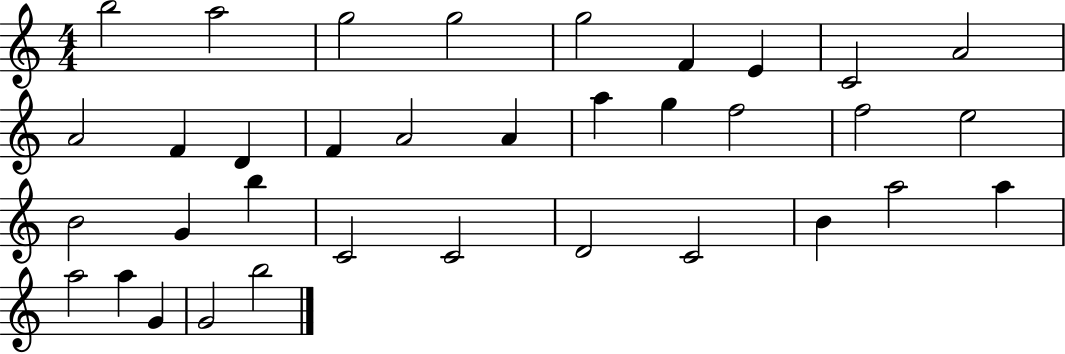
X:1
T:
M:4/4
L:1/8
K:C
b4 a4 | g4 g4 | g4 F2 E2 | C4 A4 |
A4 F2 D2 | F2 A4 A2 | a2 g2 f4 | f4 e4 |
B4 G2 b2 | C4 C4 | D4 C4 | B2 a4 a2 |
a4 a2 G2 | G4 b4 |]